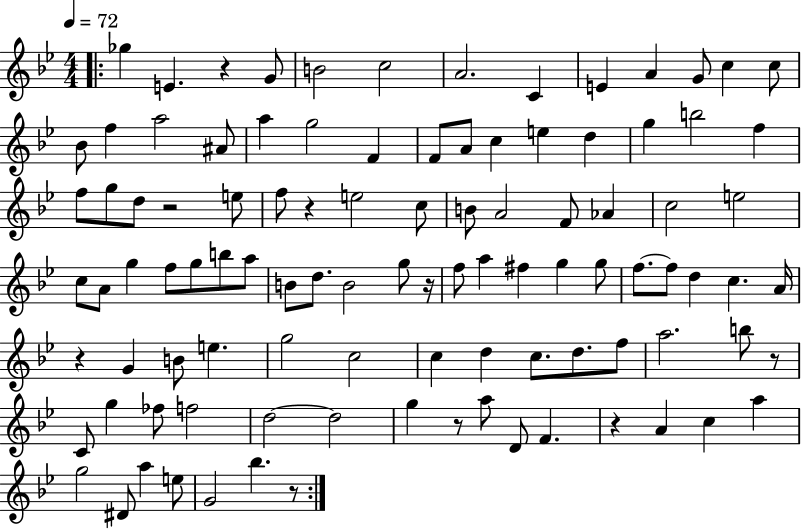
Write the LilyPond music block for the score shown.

{
  \clef treble
  \numericTimeSignature
  \time 4/4
  \key bes \major
  \tempo 4 = 72
  \repeat volta 2 { \bar ".|:" ges''4 e'4. r4 g'8 | b'2 c''2 | a'2. c'4 | e'4 a'4 g'8 c''4 c''8 | \break bes'8 f''4 a''2 ais'8 | a''4 g''2 f'4 | f'8 a'8 c''4 e''4 d''4 | g''4 b''2 f''4 | \break f''8 g''8 d''8 r2 e''8 | f''8 r4 e''2 c''8 | b'8 a'2 f'8 aes'4 | c''2 e''2 | \break c''8 a'8 g''4 f''8 g''8 b''8 a''8 | b'8 d''8. b'2 g''8 r16 | f''8 a''4 fis''4 g''4 g''8 | f''8.~ f''8 d''4 c''4. a'16 | \break r4 g'4 b'8 e''4. | g''2 c''2 | c''4 d''4 c''8. d''8. f''8 | a''2. b''8 r8 | \break c'8 g''4 fes''8 f''2 | d''2~ d''2 | g''4 r8 a''8 d'8 f'4. | r4 a'4 c''4 a''4 | \break g''2 dis'8 a''4 e''8 | g'2 bes''4. r8 | }
}